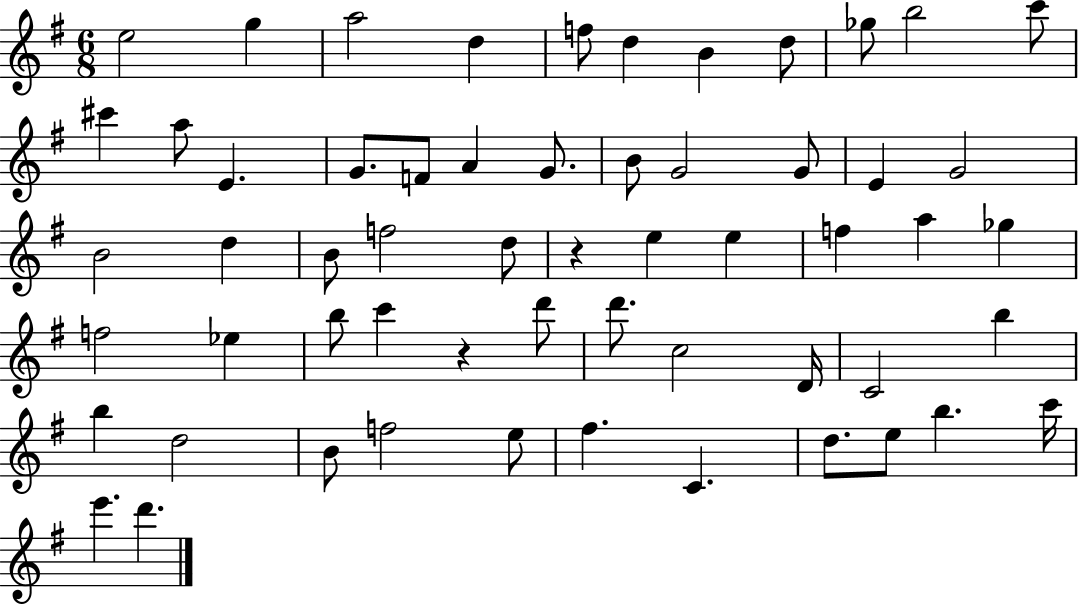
X:1
T:
M:6/8
L:1/8
K:G
e4 g2 | a4 d2 | =f d2 B2 d | _g b4 c' |
^c'2 a E3 | G3/2 =F A2 G3/2 | B G4 G | E2 G4 |
B4 d2 | B =f4 d | z2 e2 e2 | =f2 a2 _g2 |
=f4 _e2 | b c'2 z2 d' | d'3/2 c4 D/2 | C4 b2 |
b2 d4 | B =f4 e | f3 C3 | d3/2 e b3 c'/2 |
e'3 d'3 |]